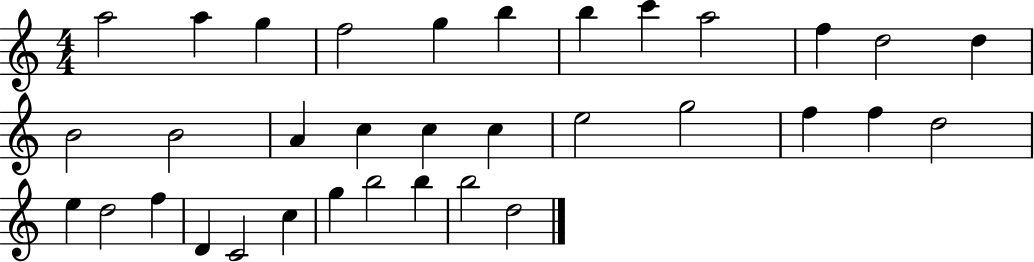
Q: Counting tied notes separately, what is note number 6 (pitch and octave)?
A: B5